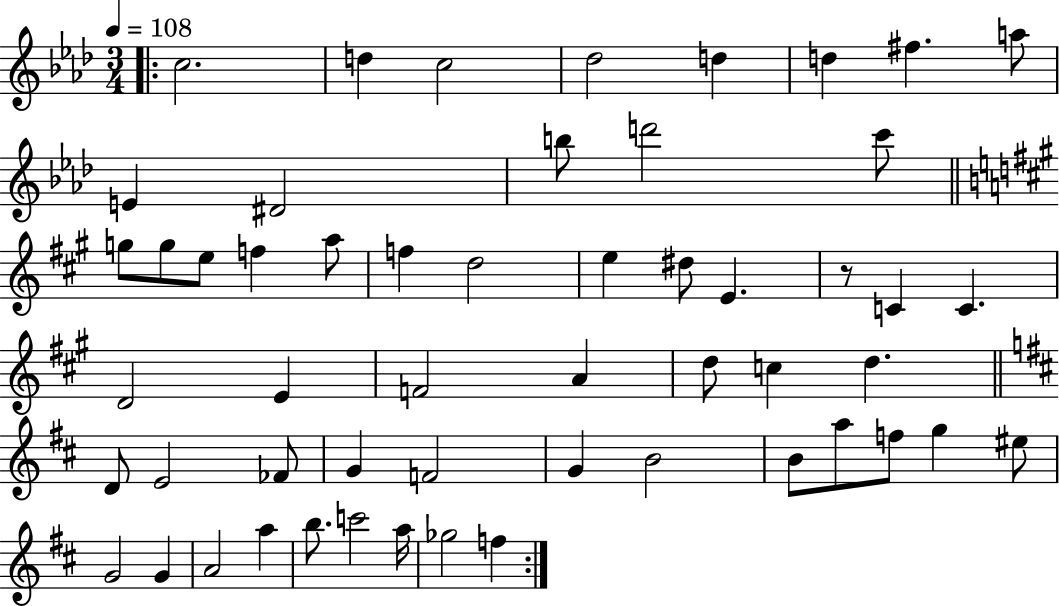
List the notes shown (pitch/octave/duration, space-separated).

C5/h. D5/q C5/h Db5/h D5/q D5/q F#5/q. A5/e E4/q D#4/h B5/e D6/h C6/e G5/e G5/e E5/e F5/q A5/e F5/q D5/h E5/q D#5/e E4/q. R/e C4/q C4/q. D4/h E4/q F4/h A4/q D5/e C5/q D5/q. D4/e E4/h Fb4/e G4/q F4/h G4/q B4/h B4/e A5/e F5/e G5/q E#5/e G4/h G4/q A4/h A5/q B5/e. C6/h A5/s Gb5/h F5/q